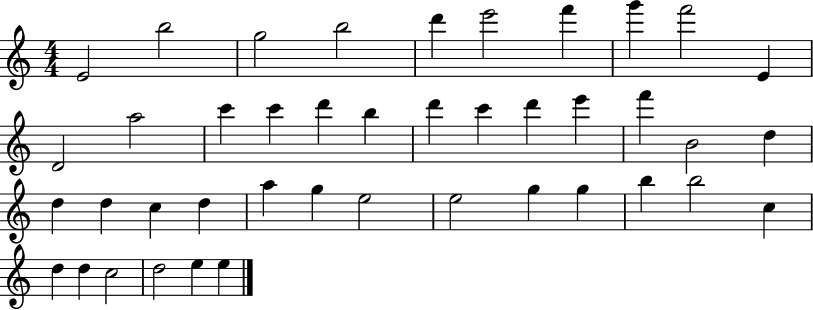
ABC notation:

X:1
T:
M:4/4
L:1/8
K:C
E4 b4 | g4 b4 | d'2 e'4 f'2 | g'2 f'4 E2 |
D4 a4 | c'2 c'2 d'2 b2 | d'2 c'2 d'2 e'2 | f'2 B4 d2 |
d2 d2 c2 d2 | a2 g2 e4 | e4 g2 g2 | b2 b4 c2 |
d2 d2 c4 | d4 e2 e2 |]